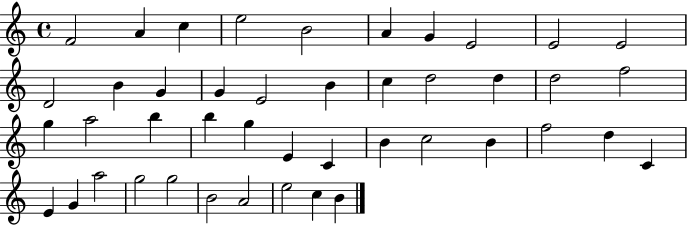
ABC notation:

X:1
T:
M:C
L:1/8
K:C
F4 A2 c2 | e4 B4 | A2 G2 E4 | E4 E4 |
D4 B2 G2 | G2 E4 B2 | c2 d4 d2 | d4 f4 |
g2 a4 b2 | b2 g2 E2 C2 | B2 c4 B2 | f4 d2 C2 |
E2 G2 a4 | g4 g4 | B4 A4 | e4 c2 B2 |]